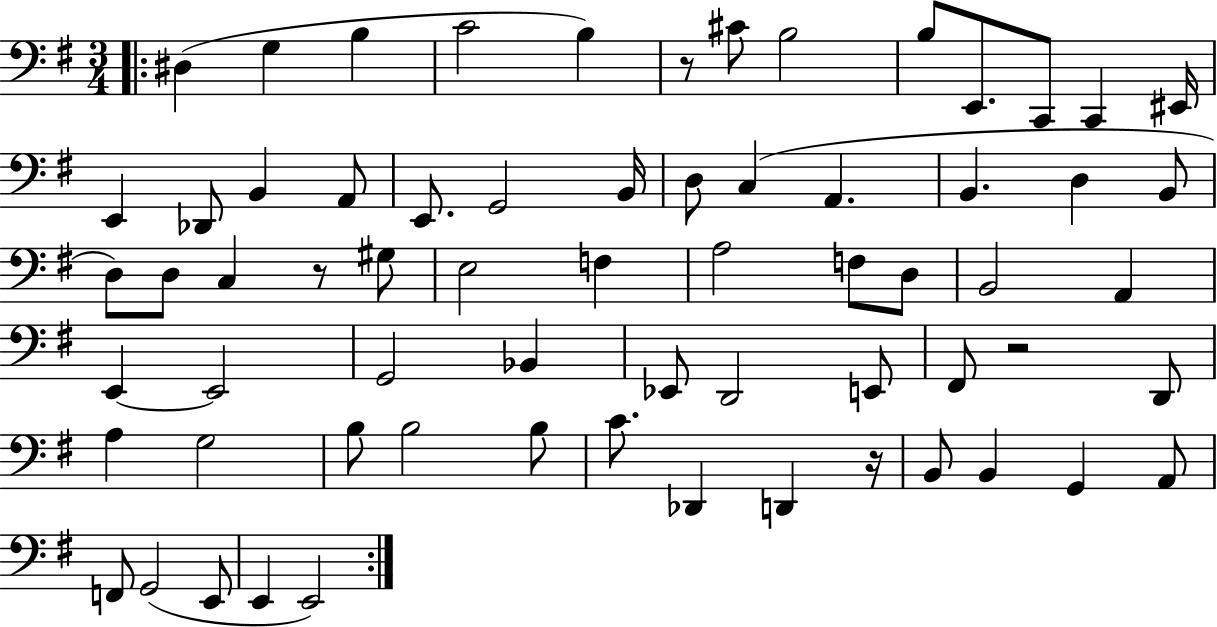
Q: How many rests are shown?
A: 4